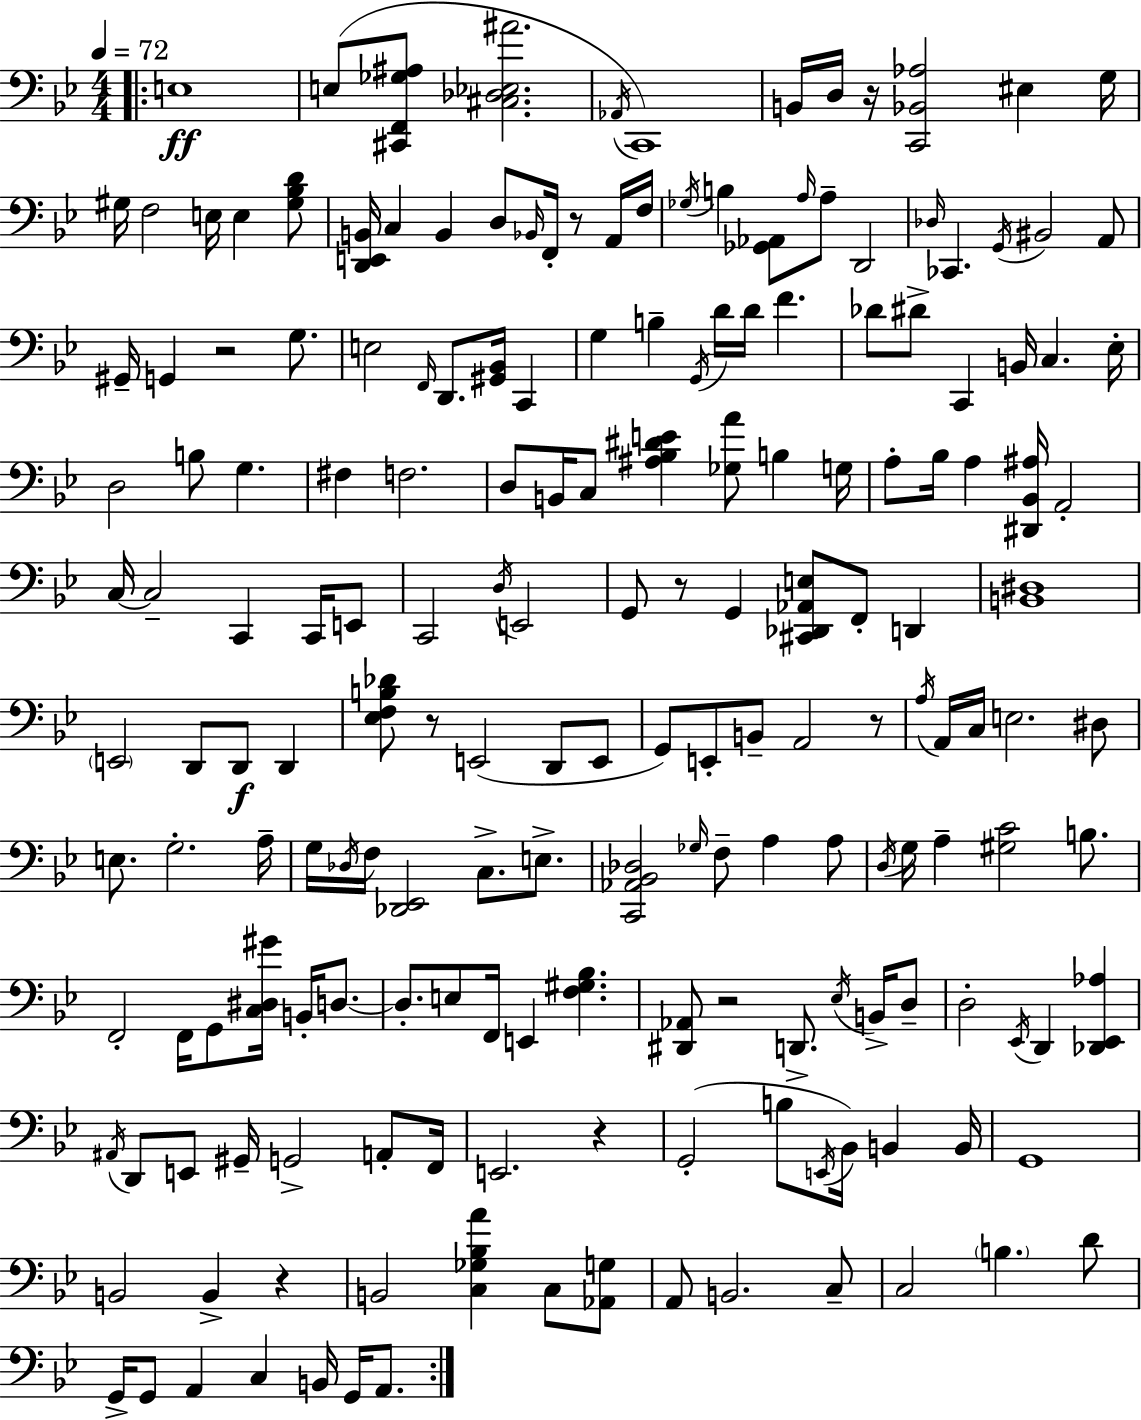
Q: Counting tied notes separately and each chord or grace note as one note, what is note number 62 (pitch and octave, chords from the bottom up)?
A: B2